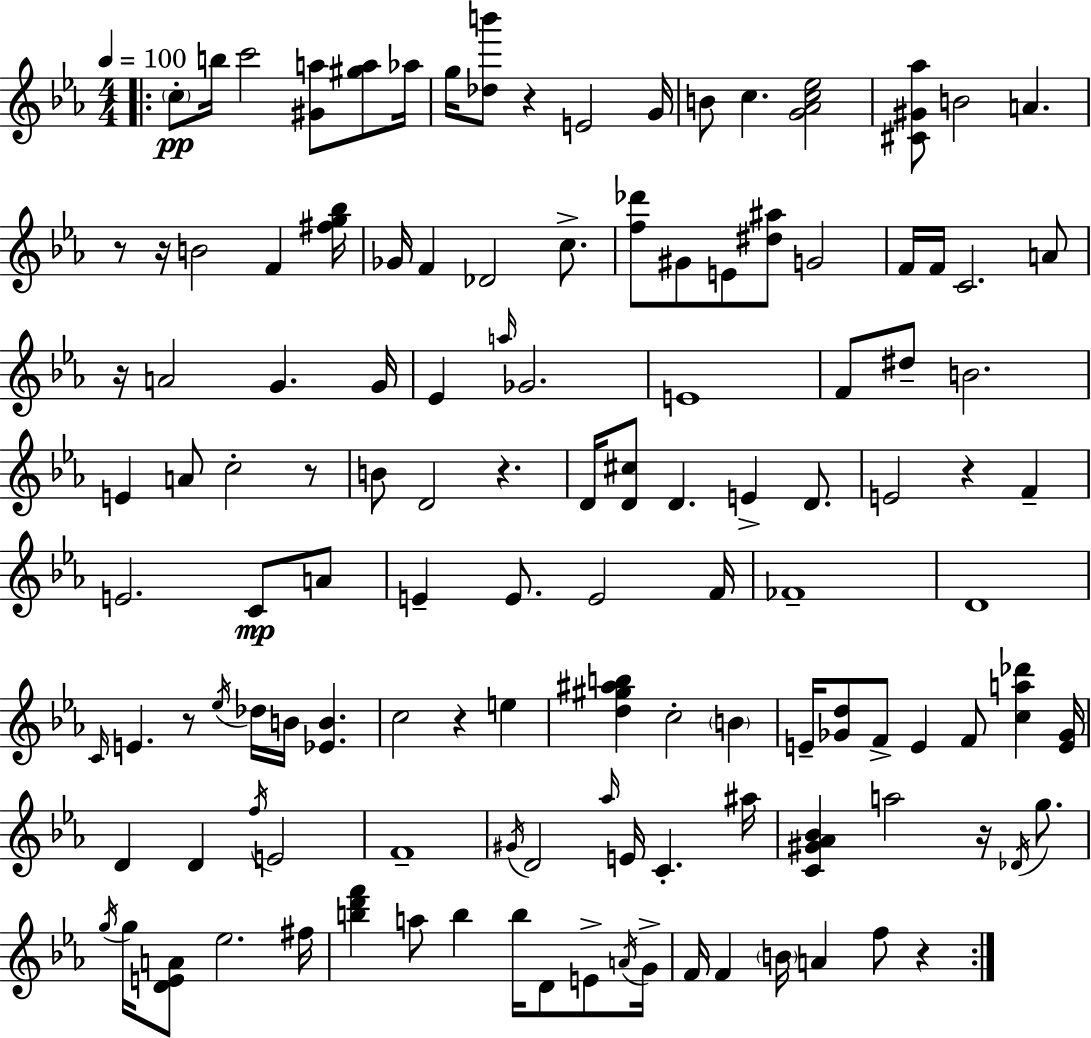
X:1
T:
M:4/4
L:1/8
Q:1/4=100
K:Eb
|: !pp!.c =b/2 c'4 [^G=a] [^g=a] _a/2 | g/2 [_d=b'] z2 =E4 G/2 | =B c3 [GAce]4 | [^C^Ga] =B4 =A3 |
z z/2 =B4 F2 [^fg_b]/2 | _G/2 F2 _D4 !accent!c3/2 | [f_d'] ^G =E [^d^a] =G4 | F/2 F/2 C6 =A |
z/2 =A4 G3 G/2 | E2 {=a/2} _G6 | =E8 | F !tenuto!^d =B6 |
=E2 =A .c4 z | =B D4 z3 | D/2 [D^c] D3 !accent!=E2 D3/2 | =E4 z2 !tenuto!F2 |
=E6 !mp!C =A | !tenuto!=E2 =E3/2 =E4 F/2 | !tenuto!_F8 | D8 |
{C/2} =E3 z {/_e/2} _d/2 =B/2 [_E=B]3 | c4 z2 =e2 | [d^g^a=b]2 .c4 =B2 | !tenuto!=E/2 [_Gd] !accent!F =E2 F [c=a_d']2 [=E_G]/2 |
D2 D2 {/f/2} =E4 | !tenuto!F8 | {/^G/2} D4 {a/2} =E/2 .C3 ^a/2 | [C^GAB]2 =a4 z/2 {/_D/2} =g3/2 |
{/g/2} g/2 [D=E=A] _e6 ^f/2 | [=bd'f']2 =a =b2 =b/2 D !accent!=E {/=A/2} !accent!G/2 | F/2 F2 =B/2 =A2 f z2 :|